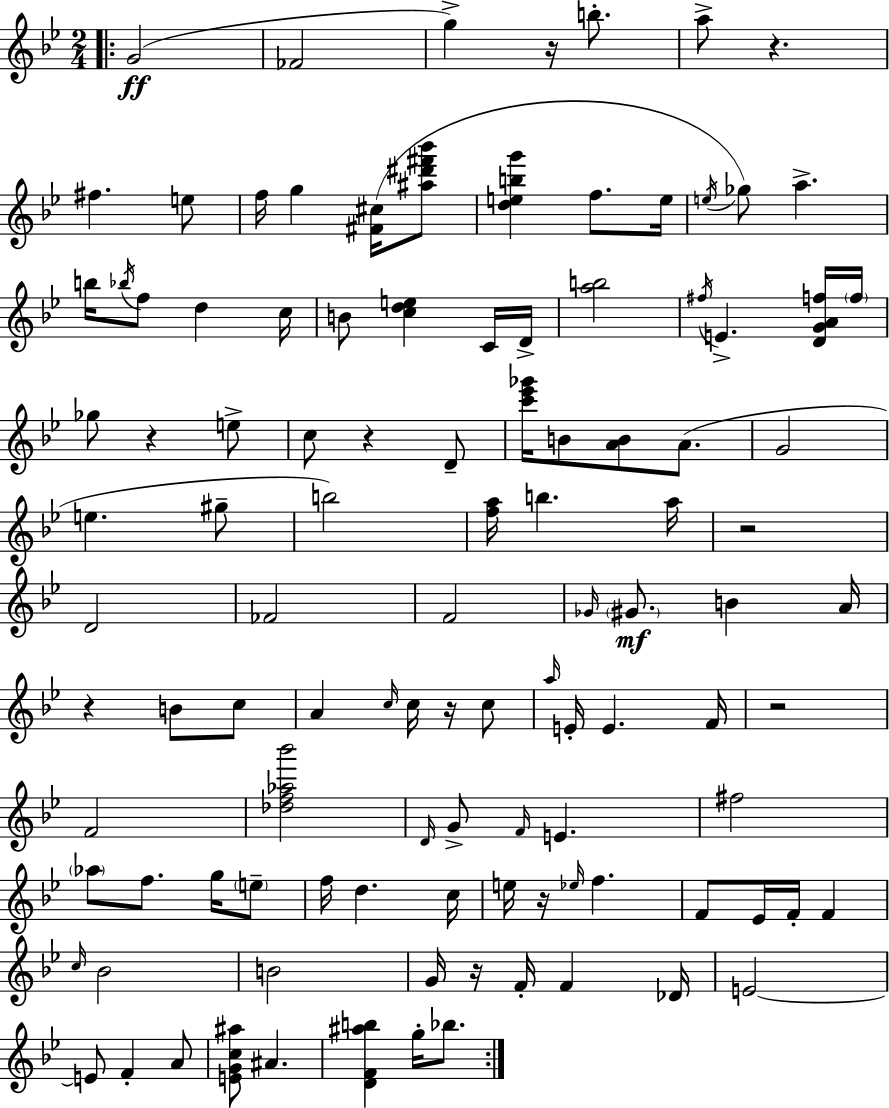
{
  \clef treble
  \numericTimeSignature
  \time 2/4
  \key bes \major
  \repeat volta 2 { \bar ".|:" g'2(\ff | fes'2 | g''4->) r16 b''8.-. | a''8-> r4. | \break fis''4. e''8 | f''16 g''4 <fis' cis''>16( <ais'' dis''' fis''' bes'''>8 | <d'' e'' b'' g'''>4 f''8. e''16 | \acciaccatura { e''16 }) ges''8 a''4.-> | \break b''16 \acciaccatura { bes''16 } f''8 d''4 c''16 | b'8 <c'' d'' e''>4 c'16 d'16-> | <a'' b''>2 | \acciaccatura { fis''16 } e'4.-> <d' g' a' f''>16 \parenthesize f''16 | \break ges''8 r4 e''8-> | c''8 r4 d'8-- | <c''' ees''' ges'''>16 b'8 <a' b'>8 a'8.( | g'2 | \break e''4. gis''8-- | b''2) | <f'' a''>16 b''4. a''16 | r2 | \break d'2 | fes'2 | f'2 | \grace { ges'16 } \parenthesize gis'8.\mf b'4 a'16 | \break r4 b'8 c''8 | a'4 \grace { c''16 } c''16 r16 c''8 | \grace { a''16 } e'16-. e'4. f'16 | r2 | \break f'2 | <des'' f'' aes'' bes'''>2 | \grace { d'16 } g'8-> \grace { f'16 } e'4. | fis''2 | \break \parenthesize aes''8 f''8. g''16 \parenthesize e''8-- | f''16 d''4. c''16 | e''16 r16 \grace { ees''16 } f''4. | f'8 ees'16 f'16-. f'4 | \break \grace { c''16 } bes'2 | b'2 | g'16 r16 f'16-. f'4 des'16 | e'2~ | \break e'8 f'4-. a'8 | <e' g' c'' ais''>8 ais'4. | <d' f' ais'' b''>4 g''16-. bes''8. | }
}